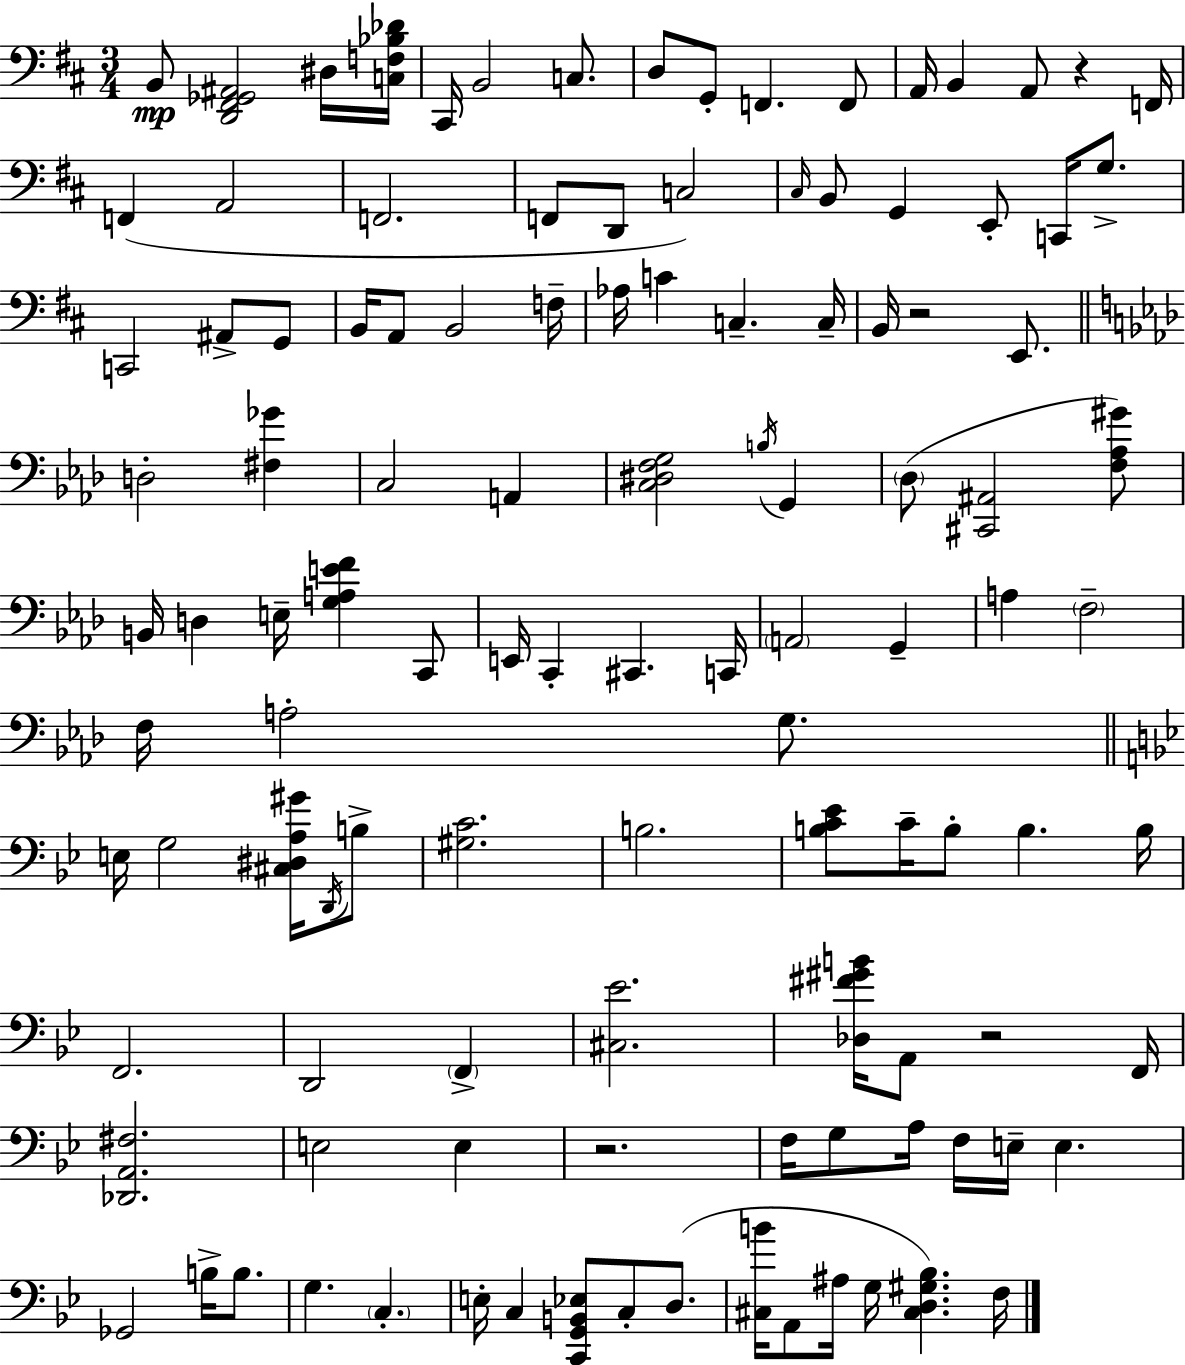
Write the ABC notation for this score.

X:1
T:
M:3/4
L:1/8
K:D clef=bass
!mp!B,, [D,,F,,_G,,^A,,]4 ^D,/2 [=C,=F,_B,_D]/2 | C,,/2 B,,4 =C,3/2 | D, .G,, =F,,3 =F,, | A,,/2 B,,2 A,, z2 =F,,/2 |
(=F,,2 A,,4 | =F,,6 | =F,, D,, =C,4) | {C,/2} B,, G,,2 .E,, =C,,/2 !accent!G,3/2 |
=C,,4 !accent!^A,, G,, | B,,/2 A,, B,,4 !tenuto!=F,/2 | _A,/2 =C2 !tenuto!=C,3 !tenuto!=C,/2 | B,,/2 z4 E,,3/2 ||
K:Fm clef=bass
.=D,4 [^F,_G]2 | C,4 =A,,2 | [C,^D,F,G,]4 {/=B,/2} G,,2 | (D, [^C,,^A,,]4 [F,_A,^G]) |
=B,,/2 =D,2 !tenuto!=E,/2 [G,=A,=EF]2 C,, | =E,,/2 .C,,2 ^C,,3 =C,,/2 | =A,,4 !tenuto!G,,2 | =A,2 !tenuto!F,4 |
F,/2 .=A,4 G,3/2 ||
K:Gm clef=bass
=E,/2 G,4 [^C,^D,A,^G]/2 {/=D,,/2} !accent!=B, | [^G,C]6 | =B,6 | [=B,CE] !tenuto!C/2 .=B, =B,3 =B,/2 |
F,,6 | D,,4 !accent!F,,2 | [^C,E]6 | [_D,^F^G=B]/2 A,, z4 =F,,/2 |
[_D,,A,,^F,]6 | =E,4 =E,2 | z6 | F,/2 G, A,/2 F,/2 !tenuto!=E,/2 =E,3 |
_G,,4 !accent!=B,/2 =B,3/2 | G,3 .C,3 | .=E,/2 C,2 [C,,G,,=B,,_E,] .C, (D,3/2 | [^C,=B]/2 A,, ^A,/2 G,/2 [^C,D,^G,_B,]3) F,/2 |]